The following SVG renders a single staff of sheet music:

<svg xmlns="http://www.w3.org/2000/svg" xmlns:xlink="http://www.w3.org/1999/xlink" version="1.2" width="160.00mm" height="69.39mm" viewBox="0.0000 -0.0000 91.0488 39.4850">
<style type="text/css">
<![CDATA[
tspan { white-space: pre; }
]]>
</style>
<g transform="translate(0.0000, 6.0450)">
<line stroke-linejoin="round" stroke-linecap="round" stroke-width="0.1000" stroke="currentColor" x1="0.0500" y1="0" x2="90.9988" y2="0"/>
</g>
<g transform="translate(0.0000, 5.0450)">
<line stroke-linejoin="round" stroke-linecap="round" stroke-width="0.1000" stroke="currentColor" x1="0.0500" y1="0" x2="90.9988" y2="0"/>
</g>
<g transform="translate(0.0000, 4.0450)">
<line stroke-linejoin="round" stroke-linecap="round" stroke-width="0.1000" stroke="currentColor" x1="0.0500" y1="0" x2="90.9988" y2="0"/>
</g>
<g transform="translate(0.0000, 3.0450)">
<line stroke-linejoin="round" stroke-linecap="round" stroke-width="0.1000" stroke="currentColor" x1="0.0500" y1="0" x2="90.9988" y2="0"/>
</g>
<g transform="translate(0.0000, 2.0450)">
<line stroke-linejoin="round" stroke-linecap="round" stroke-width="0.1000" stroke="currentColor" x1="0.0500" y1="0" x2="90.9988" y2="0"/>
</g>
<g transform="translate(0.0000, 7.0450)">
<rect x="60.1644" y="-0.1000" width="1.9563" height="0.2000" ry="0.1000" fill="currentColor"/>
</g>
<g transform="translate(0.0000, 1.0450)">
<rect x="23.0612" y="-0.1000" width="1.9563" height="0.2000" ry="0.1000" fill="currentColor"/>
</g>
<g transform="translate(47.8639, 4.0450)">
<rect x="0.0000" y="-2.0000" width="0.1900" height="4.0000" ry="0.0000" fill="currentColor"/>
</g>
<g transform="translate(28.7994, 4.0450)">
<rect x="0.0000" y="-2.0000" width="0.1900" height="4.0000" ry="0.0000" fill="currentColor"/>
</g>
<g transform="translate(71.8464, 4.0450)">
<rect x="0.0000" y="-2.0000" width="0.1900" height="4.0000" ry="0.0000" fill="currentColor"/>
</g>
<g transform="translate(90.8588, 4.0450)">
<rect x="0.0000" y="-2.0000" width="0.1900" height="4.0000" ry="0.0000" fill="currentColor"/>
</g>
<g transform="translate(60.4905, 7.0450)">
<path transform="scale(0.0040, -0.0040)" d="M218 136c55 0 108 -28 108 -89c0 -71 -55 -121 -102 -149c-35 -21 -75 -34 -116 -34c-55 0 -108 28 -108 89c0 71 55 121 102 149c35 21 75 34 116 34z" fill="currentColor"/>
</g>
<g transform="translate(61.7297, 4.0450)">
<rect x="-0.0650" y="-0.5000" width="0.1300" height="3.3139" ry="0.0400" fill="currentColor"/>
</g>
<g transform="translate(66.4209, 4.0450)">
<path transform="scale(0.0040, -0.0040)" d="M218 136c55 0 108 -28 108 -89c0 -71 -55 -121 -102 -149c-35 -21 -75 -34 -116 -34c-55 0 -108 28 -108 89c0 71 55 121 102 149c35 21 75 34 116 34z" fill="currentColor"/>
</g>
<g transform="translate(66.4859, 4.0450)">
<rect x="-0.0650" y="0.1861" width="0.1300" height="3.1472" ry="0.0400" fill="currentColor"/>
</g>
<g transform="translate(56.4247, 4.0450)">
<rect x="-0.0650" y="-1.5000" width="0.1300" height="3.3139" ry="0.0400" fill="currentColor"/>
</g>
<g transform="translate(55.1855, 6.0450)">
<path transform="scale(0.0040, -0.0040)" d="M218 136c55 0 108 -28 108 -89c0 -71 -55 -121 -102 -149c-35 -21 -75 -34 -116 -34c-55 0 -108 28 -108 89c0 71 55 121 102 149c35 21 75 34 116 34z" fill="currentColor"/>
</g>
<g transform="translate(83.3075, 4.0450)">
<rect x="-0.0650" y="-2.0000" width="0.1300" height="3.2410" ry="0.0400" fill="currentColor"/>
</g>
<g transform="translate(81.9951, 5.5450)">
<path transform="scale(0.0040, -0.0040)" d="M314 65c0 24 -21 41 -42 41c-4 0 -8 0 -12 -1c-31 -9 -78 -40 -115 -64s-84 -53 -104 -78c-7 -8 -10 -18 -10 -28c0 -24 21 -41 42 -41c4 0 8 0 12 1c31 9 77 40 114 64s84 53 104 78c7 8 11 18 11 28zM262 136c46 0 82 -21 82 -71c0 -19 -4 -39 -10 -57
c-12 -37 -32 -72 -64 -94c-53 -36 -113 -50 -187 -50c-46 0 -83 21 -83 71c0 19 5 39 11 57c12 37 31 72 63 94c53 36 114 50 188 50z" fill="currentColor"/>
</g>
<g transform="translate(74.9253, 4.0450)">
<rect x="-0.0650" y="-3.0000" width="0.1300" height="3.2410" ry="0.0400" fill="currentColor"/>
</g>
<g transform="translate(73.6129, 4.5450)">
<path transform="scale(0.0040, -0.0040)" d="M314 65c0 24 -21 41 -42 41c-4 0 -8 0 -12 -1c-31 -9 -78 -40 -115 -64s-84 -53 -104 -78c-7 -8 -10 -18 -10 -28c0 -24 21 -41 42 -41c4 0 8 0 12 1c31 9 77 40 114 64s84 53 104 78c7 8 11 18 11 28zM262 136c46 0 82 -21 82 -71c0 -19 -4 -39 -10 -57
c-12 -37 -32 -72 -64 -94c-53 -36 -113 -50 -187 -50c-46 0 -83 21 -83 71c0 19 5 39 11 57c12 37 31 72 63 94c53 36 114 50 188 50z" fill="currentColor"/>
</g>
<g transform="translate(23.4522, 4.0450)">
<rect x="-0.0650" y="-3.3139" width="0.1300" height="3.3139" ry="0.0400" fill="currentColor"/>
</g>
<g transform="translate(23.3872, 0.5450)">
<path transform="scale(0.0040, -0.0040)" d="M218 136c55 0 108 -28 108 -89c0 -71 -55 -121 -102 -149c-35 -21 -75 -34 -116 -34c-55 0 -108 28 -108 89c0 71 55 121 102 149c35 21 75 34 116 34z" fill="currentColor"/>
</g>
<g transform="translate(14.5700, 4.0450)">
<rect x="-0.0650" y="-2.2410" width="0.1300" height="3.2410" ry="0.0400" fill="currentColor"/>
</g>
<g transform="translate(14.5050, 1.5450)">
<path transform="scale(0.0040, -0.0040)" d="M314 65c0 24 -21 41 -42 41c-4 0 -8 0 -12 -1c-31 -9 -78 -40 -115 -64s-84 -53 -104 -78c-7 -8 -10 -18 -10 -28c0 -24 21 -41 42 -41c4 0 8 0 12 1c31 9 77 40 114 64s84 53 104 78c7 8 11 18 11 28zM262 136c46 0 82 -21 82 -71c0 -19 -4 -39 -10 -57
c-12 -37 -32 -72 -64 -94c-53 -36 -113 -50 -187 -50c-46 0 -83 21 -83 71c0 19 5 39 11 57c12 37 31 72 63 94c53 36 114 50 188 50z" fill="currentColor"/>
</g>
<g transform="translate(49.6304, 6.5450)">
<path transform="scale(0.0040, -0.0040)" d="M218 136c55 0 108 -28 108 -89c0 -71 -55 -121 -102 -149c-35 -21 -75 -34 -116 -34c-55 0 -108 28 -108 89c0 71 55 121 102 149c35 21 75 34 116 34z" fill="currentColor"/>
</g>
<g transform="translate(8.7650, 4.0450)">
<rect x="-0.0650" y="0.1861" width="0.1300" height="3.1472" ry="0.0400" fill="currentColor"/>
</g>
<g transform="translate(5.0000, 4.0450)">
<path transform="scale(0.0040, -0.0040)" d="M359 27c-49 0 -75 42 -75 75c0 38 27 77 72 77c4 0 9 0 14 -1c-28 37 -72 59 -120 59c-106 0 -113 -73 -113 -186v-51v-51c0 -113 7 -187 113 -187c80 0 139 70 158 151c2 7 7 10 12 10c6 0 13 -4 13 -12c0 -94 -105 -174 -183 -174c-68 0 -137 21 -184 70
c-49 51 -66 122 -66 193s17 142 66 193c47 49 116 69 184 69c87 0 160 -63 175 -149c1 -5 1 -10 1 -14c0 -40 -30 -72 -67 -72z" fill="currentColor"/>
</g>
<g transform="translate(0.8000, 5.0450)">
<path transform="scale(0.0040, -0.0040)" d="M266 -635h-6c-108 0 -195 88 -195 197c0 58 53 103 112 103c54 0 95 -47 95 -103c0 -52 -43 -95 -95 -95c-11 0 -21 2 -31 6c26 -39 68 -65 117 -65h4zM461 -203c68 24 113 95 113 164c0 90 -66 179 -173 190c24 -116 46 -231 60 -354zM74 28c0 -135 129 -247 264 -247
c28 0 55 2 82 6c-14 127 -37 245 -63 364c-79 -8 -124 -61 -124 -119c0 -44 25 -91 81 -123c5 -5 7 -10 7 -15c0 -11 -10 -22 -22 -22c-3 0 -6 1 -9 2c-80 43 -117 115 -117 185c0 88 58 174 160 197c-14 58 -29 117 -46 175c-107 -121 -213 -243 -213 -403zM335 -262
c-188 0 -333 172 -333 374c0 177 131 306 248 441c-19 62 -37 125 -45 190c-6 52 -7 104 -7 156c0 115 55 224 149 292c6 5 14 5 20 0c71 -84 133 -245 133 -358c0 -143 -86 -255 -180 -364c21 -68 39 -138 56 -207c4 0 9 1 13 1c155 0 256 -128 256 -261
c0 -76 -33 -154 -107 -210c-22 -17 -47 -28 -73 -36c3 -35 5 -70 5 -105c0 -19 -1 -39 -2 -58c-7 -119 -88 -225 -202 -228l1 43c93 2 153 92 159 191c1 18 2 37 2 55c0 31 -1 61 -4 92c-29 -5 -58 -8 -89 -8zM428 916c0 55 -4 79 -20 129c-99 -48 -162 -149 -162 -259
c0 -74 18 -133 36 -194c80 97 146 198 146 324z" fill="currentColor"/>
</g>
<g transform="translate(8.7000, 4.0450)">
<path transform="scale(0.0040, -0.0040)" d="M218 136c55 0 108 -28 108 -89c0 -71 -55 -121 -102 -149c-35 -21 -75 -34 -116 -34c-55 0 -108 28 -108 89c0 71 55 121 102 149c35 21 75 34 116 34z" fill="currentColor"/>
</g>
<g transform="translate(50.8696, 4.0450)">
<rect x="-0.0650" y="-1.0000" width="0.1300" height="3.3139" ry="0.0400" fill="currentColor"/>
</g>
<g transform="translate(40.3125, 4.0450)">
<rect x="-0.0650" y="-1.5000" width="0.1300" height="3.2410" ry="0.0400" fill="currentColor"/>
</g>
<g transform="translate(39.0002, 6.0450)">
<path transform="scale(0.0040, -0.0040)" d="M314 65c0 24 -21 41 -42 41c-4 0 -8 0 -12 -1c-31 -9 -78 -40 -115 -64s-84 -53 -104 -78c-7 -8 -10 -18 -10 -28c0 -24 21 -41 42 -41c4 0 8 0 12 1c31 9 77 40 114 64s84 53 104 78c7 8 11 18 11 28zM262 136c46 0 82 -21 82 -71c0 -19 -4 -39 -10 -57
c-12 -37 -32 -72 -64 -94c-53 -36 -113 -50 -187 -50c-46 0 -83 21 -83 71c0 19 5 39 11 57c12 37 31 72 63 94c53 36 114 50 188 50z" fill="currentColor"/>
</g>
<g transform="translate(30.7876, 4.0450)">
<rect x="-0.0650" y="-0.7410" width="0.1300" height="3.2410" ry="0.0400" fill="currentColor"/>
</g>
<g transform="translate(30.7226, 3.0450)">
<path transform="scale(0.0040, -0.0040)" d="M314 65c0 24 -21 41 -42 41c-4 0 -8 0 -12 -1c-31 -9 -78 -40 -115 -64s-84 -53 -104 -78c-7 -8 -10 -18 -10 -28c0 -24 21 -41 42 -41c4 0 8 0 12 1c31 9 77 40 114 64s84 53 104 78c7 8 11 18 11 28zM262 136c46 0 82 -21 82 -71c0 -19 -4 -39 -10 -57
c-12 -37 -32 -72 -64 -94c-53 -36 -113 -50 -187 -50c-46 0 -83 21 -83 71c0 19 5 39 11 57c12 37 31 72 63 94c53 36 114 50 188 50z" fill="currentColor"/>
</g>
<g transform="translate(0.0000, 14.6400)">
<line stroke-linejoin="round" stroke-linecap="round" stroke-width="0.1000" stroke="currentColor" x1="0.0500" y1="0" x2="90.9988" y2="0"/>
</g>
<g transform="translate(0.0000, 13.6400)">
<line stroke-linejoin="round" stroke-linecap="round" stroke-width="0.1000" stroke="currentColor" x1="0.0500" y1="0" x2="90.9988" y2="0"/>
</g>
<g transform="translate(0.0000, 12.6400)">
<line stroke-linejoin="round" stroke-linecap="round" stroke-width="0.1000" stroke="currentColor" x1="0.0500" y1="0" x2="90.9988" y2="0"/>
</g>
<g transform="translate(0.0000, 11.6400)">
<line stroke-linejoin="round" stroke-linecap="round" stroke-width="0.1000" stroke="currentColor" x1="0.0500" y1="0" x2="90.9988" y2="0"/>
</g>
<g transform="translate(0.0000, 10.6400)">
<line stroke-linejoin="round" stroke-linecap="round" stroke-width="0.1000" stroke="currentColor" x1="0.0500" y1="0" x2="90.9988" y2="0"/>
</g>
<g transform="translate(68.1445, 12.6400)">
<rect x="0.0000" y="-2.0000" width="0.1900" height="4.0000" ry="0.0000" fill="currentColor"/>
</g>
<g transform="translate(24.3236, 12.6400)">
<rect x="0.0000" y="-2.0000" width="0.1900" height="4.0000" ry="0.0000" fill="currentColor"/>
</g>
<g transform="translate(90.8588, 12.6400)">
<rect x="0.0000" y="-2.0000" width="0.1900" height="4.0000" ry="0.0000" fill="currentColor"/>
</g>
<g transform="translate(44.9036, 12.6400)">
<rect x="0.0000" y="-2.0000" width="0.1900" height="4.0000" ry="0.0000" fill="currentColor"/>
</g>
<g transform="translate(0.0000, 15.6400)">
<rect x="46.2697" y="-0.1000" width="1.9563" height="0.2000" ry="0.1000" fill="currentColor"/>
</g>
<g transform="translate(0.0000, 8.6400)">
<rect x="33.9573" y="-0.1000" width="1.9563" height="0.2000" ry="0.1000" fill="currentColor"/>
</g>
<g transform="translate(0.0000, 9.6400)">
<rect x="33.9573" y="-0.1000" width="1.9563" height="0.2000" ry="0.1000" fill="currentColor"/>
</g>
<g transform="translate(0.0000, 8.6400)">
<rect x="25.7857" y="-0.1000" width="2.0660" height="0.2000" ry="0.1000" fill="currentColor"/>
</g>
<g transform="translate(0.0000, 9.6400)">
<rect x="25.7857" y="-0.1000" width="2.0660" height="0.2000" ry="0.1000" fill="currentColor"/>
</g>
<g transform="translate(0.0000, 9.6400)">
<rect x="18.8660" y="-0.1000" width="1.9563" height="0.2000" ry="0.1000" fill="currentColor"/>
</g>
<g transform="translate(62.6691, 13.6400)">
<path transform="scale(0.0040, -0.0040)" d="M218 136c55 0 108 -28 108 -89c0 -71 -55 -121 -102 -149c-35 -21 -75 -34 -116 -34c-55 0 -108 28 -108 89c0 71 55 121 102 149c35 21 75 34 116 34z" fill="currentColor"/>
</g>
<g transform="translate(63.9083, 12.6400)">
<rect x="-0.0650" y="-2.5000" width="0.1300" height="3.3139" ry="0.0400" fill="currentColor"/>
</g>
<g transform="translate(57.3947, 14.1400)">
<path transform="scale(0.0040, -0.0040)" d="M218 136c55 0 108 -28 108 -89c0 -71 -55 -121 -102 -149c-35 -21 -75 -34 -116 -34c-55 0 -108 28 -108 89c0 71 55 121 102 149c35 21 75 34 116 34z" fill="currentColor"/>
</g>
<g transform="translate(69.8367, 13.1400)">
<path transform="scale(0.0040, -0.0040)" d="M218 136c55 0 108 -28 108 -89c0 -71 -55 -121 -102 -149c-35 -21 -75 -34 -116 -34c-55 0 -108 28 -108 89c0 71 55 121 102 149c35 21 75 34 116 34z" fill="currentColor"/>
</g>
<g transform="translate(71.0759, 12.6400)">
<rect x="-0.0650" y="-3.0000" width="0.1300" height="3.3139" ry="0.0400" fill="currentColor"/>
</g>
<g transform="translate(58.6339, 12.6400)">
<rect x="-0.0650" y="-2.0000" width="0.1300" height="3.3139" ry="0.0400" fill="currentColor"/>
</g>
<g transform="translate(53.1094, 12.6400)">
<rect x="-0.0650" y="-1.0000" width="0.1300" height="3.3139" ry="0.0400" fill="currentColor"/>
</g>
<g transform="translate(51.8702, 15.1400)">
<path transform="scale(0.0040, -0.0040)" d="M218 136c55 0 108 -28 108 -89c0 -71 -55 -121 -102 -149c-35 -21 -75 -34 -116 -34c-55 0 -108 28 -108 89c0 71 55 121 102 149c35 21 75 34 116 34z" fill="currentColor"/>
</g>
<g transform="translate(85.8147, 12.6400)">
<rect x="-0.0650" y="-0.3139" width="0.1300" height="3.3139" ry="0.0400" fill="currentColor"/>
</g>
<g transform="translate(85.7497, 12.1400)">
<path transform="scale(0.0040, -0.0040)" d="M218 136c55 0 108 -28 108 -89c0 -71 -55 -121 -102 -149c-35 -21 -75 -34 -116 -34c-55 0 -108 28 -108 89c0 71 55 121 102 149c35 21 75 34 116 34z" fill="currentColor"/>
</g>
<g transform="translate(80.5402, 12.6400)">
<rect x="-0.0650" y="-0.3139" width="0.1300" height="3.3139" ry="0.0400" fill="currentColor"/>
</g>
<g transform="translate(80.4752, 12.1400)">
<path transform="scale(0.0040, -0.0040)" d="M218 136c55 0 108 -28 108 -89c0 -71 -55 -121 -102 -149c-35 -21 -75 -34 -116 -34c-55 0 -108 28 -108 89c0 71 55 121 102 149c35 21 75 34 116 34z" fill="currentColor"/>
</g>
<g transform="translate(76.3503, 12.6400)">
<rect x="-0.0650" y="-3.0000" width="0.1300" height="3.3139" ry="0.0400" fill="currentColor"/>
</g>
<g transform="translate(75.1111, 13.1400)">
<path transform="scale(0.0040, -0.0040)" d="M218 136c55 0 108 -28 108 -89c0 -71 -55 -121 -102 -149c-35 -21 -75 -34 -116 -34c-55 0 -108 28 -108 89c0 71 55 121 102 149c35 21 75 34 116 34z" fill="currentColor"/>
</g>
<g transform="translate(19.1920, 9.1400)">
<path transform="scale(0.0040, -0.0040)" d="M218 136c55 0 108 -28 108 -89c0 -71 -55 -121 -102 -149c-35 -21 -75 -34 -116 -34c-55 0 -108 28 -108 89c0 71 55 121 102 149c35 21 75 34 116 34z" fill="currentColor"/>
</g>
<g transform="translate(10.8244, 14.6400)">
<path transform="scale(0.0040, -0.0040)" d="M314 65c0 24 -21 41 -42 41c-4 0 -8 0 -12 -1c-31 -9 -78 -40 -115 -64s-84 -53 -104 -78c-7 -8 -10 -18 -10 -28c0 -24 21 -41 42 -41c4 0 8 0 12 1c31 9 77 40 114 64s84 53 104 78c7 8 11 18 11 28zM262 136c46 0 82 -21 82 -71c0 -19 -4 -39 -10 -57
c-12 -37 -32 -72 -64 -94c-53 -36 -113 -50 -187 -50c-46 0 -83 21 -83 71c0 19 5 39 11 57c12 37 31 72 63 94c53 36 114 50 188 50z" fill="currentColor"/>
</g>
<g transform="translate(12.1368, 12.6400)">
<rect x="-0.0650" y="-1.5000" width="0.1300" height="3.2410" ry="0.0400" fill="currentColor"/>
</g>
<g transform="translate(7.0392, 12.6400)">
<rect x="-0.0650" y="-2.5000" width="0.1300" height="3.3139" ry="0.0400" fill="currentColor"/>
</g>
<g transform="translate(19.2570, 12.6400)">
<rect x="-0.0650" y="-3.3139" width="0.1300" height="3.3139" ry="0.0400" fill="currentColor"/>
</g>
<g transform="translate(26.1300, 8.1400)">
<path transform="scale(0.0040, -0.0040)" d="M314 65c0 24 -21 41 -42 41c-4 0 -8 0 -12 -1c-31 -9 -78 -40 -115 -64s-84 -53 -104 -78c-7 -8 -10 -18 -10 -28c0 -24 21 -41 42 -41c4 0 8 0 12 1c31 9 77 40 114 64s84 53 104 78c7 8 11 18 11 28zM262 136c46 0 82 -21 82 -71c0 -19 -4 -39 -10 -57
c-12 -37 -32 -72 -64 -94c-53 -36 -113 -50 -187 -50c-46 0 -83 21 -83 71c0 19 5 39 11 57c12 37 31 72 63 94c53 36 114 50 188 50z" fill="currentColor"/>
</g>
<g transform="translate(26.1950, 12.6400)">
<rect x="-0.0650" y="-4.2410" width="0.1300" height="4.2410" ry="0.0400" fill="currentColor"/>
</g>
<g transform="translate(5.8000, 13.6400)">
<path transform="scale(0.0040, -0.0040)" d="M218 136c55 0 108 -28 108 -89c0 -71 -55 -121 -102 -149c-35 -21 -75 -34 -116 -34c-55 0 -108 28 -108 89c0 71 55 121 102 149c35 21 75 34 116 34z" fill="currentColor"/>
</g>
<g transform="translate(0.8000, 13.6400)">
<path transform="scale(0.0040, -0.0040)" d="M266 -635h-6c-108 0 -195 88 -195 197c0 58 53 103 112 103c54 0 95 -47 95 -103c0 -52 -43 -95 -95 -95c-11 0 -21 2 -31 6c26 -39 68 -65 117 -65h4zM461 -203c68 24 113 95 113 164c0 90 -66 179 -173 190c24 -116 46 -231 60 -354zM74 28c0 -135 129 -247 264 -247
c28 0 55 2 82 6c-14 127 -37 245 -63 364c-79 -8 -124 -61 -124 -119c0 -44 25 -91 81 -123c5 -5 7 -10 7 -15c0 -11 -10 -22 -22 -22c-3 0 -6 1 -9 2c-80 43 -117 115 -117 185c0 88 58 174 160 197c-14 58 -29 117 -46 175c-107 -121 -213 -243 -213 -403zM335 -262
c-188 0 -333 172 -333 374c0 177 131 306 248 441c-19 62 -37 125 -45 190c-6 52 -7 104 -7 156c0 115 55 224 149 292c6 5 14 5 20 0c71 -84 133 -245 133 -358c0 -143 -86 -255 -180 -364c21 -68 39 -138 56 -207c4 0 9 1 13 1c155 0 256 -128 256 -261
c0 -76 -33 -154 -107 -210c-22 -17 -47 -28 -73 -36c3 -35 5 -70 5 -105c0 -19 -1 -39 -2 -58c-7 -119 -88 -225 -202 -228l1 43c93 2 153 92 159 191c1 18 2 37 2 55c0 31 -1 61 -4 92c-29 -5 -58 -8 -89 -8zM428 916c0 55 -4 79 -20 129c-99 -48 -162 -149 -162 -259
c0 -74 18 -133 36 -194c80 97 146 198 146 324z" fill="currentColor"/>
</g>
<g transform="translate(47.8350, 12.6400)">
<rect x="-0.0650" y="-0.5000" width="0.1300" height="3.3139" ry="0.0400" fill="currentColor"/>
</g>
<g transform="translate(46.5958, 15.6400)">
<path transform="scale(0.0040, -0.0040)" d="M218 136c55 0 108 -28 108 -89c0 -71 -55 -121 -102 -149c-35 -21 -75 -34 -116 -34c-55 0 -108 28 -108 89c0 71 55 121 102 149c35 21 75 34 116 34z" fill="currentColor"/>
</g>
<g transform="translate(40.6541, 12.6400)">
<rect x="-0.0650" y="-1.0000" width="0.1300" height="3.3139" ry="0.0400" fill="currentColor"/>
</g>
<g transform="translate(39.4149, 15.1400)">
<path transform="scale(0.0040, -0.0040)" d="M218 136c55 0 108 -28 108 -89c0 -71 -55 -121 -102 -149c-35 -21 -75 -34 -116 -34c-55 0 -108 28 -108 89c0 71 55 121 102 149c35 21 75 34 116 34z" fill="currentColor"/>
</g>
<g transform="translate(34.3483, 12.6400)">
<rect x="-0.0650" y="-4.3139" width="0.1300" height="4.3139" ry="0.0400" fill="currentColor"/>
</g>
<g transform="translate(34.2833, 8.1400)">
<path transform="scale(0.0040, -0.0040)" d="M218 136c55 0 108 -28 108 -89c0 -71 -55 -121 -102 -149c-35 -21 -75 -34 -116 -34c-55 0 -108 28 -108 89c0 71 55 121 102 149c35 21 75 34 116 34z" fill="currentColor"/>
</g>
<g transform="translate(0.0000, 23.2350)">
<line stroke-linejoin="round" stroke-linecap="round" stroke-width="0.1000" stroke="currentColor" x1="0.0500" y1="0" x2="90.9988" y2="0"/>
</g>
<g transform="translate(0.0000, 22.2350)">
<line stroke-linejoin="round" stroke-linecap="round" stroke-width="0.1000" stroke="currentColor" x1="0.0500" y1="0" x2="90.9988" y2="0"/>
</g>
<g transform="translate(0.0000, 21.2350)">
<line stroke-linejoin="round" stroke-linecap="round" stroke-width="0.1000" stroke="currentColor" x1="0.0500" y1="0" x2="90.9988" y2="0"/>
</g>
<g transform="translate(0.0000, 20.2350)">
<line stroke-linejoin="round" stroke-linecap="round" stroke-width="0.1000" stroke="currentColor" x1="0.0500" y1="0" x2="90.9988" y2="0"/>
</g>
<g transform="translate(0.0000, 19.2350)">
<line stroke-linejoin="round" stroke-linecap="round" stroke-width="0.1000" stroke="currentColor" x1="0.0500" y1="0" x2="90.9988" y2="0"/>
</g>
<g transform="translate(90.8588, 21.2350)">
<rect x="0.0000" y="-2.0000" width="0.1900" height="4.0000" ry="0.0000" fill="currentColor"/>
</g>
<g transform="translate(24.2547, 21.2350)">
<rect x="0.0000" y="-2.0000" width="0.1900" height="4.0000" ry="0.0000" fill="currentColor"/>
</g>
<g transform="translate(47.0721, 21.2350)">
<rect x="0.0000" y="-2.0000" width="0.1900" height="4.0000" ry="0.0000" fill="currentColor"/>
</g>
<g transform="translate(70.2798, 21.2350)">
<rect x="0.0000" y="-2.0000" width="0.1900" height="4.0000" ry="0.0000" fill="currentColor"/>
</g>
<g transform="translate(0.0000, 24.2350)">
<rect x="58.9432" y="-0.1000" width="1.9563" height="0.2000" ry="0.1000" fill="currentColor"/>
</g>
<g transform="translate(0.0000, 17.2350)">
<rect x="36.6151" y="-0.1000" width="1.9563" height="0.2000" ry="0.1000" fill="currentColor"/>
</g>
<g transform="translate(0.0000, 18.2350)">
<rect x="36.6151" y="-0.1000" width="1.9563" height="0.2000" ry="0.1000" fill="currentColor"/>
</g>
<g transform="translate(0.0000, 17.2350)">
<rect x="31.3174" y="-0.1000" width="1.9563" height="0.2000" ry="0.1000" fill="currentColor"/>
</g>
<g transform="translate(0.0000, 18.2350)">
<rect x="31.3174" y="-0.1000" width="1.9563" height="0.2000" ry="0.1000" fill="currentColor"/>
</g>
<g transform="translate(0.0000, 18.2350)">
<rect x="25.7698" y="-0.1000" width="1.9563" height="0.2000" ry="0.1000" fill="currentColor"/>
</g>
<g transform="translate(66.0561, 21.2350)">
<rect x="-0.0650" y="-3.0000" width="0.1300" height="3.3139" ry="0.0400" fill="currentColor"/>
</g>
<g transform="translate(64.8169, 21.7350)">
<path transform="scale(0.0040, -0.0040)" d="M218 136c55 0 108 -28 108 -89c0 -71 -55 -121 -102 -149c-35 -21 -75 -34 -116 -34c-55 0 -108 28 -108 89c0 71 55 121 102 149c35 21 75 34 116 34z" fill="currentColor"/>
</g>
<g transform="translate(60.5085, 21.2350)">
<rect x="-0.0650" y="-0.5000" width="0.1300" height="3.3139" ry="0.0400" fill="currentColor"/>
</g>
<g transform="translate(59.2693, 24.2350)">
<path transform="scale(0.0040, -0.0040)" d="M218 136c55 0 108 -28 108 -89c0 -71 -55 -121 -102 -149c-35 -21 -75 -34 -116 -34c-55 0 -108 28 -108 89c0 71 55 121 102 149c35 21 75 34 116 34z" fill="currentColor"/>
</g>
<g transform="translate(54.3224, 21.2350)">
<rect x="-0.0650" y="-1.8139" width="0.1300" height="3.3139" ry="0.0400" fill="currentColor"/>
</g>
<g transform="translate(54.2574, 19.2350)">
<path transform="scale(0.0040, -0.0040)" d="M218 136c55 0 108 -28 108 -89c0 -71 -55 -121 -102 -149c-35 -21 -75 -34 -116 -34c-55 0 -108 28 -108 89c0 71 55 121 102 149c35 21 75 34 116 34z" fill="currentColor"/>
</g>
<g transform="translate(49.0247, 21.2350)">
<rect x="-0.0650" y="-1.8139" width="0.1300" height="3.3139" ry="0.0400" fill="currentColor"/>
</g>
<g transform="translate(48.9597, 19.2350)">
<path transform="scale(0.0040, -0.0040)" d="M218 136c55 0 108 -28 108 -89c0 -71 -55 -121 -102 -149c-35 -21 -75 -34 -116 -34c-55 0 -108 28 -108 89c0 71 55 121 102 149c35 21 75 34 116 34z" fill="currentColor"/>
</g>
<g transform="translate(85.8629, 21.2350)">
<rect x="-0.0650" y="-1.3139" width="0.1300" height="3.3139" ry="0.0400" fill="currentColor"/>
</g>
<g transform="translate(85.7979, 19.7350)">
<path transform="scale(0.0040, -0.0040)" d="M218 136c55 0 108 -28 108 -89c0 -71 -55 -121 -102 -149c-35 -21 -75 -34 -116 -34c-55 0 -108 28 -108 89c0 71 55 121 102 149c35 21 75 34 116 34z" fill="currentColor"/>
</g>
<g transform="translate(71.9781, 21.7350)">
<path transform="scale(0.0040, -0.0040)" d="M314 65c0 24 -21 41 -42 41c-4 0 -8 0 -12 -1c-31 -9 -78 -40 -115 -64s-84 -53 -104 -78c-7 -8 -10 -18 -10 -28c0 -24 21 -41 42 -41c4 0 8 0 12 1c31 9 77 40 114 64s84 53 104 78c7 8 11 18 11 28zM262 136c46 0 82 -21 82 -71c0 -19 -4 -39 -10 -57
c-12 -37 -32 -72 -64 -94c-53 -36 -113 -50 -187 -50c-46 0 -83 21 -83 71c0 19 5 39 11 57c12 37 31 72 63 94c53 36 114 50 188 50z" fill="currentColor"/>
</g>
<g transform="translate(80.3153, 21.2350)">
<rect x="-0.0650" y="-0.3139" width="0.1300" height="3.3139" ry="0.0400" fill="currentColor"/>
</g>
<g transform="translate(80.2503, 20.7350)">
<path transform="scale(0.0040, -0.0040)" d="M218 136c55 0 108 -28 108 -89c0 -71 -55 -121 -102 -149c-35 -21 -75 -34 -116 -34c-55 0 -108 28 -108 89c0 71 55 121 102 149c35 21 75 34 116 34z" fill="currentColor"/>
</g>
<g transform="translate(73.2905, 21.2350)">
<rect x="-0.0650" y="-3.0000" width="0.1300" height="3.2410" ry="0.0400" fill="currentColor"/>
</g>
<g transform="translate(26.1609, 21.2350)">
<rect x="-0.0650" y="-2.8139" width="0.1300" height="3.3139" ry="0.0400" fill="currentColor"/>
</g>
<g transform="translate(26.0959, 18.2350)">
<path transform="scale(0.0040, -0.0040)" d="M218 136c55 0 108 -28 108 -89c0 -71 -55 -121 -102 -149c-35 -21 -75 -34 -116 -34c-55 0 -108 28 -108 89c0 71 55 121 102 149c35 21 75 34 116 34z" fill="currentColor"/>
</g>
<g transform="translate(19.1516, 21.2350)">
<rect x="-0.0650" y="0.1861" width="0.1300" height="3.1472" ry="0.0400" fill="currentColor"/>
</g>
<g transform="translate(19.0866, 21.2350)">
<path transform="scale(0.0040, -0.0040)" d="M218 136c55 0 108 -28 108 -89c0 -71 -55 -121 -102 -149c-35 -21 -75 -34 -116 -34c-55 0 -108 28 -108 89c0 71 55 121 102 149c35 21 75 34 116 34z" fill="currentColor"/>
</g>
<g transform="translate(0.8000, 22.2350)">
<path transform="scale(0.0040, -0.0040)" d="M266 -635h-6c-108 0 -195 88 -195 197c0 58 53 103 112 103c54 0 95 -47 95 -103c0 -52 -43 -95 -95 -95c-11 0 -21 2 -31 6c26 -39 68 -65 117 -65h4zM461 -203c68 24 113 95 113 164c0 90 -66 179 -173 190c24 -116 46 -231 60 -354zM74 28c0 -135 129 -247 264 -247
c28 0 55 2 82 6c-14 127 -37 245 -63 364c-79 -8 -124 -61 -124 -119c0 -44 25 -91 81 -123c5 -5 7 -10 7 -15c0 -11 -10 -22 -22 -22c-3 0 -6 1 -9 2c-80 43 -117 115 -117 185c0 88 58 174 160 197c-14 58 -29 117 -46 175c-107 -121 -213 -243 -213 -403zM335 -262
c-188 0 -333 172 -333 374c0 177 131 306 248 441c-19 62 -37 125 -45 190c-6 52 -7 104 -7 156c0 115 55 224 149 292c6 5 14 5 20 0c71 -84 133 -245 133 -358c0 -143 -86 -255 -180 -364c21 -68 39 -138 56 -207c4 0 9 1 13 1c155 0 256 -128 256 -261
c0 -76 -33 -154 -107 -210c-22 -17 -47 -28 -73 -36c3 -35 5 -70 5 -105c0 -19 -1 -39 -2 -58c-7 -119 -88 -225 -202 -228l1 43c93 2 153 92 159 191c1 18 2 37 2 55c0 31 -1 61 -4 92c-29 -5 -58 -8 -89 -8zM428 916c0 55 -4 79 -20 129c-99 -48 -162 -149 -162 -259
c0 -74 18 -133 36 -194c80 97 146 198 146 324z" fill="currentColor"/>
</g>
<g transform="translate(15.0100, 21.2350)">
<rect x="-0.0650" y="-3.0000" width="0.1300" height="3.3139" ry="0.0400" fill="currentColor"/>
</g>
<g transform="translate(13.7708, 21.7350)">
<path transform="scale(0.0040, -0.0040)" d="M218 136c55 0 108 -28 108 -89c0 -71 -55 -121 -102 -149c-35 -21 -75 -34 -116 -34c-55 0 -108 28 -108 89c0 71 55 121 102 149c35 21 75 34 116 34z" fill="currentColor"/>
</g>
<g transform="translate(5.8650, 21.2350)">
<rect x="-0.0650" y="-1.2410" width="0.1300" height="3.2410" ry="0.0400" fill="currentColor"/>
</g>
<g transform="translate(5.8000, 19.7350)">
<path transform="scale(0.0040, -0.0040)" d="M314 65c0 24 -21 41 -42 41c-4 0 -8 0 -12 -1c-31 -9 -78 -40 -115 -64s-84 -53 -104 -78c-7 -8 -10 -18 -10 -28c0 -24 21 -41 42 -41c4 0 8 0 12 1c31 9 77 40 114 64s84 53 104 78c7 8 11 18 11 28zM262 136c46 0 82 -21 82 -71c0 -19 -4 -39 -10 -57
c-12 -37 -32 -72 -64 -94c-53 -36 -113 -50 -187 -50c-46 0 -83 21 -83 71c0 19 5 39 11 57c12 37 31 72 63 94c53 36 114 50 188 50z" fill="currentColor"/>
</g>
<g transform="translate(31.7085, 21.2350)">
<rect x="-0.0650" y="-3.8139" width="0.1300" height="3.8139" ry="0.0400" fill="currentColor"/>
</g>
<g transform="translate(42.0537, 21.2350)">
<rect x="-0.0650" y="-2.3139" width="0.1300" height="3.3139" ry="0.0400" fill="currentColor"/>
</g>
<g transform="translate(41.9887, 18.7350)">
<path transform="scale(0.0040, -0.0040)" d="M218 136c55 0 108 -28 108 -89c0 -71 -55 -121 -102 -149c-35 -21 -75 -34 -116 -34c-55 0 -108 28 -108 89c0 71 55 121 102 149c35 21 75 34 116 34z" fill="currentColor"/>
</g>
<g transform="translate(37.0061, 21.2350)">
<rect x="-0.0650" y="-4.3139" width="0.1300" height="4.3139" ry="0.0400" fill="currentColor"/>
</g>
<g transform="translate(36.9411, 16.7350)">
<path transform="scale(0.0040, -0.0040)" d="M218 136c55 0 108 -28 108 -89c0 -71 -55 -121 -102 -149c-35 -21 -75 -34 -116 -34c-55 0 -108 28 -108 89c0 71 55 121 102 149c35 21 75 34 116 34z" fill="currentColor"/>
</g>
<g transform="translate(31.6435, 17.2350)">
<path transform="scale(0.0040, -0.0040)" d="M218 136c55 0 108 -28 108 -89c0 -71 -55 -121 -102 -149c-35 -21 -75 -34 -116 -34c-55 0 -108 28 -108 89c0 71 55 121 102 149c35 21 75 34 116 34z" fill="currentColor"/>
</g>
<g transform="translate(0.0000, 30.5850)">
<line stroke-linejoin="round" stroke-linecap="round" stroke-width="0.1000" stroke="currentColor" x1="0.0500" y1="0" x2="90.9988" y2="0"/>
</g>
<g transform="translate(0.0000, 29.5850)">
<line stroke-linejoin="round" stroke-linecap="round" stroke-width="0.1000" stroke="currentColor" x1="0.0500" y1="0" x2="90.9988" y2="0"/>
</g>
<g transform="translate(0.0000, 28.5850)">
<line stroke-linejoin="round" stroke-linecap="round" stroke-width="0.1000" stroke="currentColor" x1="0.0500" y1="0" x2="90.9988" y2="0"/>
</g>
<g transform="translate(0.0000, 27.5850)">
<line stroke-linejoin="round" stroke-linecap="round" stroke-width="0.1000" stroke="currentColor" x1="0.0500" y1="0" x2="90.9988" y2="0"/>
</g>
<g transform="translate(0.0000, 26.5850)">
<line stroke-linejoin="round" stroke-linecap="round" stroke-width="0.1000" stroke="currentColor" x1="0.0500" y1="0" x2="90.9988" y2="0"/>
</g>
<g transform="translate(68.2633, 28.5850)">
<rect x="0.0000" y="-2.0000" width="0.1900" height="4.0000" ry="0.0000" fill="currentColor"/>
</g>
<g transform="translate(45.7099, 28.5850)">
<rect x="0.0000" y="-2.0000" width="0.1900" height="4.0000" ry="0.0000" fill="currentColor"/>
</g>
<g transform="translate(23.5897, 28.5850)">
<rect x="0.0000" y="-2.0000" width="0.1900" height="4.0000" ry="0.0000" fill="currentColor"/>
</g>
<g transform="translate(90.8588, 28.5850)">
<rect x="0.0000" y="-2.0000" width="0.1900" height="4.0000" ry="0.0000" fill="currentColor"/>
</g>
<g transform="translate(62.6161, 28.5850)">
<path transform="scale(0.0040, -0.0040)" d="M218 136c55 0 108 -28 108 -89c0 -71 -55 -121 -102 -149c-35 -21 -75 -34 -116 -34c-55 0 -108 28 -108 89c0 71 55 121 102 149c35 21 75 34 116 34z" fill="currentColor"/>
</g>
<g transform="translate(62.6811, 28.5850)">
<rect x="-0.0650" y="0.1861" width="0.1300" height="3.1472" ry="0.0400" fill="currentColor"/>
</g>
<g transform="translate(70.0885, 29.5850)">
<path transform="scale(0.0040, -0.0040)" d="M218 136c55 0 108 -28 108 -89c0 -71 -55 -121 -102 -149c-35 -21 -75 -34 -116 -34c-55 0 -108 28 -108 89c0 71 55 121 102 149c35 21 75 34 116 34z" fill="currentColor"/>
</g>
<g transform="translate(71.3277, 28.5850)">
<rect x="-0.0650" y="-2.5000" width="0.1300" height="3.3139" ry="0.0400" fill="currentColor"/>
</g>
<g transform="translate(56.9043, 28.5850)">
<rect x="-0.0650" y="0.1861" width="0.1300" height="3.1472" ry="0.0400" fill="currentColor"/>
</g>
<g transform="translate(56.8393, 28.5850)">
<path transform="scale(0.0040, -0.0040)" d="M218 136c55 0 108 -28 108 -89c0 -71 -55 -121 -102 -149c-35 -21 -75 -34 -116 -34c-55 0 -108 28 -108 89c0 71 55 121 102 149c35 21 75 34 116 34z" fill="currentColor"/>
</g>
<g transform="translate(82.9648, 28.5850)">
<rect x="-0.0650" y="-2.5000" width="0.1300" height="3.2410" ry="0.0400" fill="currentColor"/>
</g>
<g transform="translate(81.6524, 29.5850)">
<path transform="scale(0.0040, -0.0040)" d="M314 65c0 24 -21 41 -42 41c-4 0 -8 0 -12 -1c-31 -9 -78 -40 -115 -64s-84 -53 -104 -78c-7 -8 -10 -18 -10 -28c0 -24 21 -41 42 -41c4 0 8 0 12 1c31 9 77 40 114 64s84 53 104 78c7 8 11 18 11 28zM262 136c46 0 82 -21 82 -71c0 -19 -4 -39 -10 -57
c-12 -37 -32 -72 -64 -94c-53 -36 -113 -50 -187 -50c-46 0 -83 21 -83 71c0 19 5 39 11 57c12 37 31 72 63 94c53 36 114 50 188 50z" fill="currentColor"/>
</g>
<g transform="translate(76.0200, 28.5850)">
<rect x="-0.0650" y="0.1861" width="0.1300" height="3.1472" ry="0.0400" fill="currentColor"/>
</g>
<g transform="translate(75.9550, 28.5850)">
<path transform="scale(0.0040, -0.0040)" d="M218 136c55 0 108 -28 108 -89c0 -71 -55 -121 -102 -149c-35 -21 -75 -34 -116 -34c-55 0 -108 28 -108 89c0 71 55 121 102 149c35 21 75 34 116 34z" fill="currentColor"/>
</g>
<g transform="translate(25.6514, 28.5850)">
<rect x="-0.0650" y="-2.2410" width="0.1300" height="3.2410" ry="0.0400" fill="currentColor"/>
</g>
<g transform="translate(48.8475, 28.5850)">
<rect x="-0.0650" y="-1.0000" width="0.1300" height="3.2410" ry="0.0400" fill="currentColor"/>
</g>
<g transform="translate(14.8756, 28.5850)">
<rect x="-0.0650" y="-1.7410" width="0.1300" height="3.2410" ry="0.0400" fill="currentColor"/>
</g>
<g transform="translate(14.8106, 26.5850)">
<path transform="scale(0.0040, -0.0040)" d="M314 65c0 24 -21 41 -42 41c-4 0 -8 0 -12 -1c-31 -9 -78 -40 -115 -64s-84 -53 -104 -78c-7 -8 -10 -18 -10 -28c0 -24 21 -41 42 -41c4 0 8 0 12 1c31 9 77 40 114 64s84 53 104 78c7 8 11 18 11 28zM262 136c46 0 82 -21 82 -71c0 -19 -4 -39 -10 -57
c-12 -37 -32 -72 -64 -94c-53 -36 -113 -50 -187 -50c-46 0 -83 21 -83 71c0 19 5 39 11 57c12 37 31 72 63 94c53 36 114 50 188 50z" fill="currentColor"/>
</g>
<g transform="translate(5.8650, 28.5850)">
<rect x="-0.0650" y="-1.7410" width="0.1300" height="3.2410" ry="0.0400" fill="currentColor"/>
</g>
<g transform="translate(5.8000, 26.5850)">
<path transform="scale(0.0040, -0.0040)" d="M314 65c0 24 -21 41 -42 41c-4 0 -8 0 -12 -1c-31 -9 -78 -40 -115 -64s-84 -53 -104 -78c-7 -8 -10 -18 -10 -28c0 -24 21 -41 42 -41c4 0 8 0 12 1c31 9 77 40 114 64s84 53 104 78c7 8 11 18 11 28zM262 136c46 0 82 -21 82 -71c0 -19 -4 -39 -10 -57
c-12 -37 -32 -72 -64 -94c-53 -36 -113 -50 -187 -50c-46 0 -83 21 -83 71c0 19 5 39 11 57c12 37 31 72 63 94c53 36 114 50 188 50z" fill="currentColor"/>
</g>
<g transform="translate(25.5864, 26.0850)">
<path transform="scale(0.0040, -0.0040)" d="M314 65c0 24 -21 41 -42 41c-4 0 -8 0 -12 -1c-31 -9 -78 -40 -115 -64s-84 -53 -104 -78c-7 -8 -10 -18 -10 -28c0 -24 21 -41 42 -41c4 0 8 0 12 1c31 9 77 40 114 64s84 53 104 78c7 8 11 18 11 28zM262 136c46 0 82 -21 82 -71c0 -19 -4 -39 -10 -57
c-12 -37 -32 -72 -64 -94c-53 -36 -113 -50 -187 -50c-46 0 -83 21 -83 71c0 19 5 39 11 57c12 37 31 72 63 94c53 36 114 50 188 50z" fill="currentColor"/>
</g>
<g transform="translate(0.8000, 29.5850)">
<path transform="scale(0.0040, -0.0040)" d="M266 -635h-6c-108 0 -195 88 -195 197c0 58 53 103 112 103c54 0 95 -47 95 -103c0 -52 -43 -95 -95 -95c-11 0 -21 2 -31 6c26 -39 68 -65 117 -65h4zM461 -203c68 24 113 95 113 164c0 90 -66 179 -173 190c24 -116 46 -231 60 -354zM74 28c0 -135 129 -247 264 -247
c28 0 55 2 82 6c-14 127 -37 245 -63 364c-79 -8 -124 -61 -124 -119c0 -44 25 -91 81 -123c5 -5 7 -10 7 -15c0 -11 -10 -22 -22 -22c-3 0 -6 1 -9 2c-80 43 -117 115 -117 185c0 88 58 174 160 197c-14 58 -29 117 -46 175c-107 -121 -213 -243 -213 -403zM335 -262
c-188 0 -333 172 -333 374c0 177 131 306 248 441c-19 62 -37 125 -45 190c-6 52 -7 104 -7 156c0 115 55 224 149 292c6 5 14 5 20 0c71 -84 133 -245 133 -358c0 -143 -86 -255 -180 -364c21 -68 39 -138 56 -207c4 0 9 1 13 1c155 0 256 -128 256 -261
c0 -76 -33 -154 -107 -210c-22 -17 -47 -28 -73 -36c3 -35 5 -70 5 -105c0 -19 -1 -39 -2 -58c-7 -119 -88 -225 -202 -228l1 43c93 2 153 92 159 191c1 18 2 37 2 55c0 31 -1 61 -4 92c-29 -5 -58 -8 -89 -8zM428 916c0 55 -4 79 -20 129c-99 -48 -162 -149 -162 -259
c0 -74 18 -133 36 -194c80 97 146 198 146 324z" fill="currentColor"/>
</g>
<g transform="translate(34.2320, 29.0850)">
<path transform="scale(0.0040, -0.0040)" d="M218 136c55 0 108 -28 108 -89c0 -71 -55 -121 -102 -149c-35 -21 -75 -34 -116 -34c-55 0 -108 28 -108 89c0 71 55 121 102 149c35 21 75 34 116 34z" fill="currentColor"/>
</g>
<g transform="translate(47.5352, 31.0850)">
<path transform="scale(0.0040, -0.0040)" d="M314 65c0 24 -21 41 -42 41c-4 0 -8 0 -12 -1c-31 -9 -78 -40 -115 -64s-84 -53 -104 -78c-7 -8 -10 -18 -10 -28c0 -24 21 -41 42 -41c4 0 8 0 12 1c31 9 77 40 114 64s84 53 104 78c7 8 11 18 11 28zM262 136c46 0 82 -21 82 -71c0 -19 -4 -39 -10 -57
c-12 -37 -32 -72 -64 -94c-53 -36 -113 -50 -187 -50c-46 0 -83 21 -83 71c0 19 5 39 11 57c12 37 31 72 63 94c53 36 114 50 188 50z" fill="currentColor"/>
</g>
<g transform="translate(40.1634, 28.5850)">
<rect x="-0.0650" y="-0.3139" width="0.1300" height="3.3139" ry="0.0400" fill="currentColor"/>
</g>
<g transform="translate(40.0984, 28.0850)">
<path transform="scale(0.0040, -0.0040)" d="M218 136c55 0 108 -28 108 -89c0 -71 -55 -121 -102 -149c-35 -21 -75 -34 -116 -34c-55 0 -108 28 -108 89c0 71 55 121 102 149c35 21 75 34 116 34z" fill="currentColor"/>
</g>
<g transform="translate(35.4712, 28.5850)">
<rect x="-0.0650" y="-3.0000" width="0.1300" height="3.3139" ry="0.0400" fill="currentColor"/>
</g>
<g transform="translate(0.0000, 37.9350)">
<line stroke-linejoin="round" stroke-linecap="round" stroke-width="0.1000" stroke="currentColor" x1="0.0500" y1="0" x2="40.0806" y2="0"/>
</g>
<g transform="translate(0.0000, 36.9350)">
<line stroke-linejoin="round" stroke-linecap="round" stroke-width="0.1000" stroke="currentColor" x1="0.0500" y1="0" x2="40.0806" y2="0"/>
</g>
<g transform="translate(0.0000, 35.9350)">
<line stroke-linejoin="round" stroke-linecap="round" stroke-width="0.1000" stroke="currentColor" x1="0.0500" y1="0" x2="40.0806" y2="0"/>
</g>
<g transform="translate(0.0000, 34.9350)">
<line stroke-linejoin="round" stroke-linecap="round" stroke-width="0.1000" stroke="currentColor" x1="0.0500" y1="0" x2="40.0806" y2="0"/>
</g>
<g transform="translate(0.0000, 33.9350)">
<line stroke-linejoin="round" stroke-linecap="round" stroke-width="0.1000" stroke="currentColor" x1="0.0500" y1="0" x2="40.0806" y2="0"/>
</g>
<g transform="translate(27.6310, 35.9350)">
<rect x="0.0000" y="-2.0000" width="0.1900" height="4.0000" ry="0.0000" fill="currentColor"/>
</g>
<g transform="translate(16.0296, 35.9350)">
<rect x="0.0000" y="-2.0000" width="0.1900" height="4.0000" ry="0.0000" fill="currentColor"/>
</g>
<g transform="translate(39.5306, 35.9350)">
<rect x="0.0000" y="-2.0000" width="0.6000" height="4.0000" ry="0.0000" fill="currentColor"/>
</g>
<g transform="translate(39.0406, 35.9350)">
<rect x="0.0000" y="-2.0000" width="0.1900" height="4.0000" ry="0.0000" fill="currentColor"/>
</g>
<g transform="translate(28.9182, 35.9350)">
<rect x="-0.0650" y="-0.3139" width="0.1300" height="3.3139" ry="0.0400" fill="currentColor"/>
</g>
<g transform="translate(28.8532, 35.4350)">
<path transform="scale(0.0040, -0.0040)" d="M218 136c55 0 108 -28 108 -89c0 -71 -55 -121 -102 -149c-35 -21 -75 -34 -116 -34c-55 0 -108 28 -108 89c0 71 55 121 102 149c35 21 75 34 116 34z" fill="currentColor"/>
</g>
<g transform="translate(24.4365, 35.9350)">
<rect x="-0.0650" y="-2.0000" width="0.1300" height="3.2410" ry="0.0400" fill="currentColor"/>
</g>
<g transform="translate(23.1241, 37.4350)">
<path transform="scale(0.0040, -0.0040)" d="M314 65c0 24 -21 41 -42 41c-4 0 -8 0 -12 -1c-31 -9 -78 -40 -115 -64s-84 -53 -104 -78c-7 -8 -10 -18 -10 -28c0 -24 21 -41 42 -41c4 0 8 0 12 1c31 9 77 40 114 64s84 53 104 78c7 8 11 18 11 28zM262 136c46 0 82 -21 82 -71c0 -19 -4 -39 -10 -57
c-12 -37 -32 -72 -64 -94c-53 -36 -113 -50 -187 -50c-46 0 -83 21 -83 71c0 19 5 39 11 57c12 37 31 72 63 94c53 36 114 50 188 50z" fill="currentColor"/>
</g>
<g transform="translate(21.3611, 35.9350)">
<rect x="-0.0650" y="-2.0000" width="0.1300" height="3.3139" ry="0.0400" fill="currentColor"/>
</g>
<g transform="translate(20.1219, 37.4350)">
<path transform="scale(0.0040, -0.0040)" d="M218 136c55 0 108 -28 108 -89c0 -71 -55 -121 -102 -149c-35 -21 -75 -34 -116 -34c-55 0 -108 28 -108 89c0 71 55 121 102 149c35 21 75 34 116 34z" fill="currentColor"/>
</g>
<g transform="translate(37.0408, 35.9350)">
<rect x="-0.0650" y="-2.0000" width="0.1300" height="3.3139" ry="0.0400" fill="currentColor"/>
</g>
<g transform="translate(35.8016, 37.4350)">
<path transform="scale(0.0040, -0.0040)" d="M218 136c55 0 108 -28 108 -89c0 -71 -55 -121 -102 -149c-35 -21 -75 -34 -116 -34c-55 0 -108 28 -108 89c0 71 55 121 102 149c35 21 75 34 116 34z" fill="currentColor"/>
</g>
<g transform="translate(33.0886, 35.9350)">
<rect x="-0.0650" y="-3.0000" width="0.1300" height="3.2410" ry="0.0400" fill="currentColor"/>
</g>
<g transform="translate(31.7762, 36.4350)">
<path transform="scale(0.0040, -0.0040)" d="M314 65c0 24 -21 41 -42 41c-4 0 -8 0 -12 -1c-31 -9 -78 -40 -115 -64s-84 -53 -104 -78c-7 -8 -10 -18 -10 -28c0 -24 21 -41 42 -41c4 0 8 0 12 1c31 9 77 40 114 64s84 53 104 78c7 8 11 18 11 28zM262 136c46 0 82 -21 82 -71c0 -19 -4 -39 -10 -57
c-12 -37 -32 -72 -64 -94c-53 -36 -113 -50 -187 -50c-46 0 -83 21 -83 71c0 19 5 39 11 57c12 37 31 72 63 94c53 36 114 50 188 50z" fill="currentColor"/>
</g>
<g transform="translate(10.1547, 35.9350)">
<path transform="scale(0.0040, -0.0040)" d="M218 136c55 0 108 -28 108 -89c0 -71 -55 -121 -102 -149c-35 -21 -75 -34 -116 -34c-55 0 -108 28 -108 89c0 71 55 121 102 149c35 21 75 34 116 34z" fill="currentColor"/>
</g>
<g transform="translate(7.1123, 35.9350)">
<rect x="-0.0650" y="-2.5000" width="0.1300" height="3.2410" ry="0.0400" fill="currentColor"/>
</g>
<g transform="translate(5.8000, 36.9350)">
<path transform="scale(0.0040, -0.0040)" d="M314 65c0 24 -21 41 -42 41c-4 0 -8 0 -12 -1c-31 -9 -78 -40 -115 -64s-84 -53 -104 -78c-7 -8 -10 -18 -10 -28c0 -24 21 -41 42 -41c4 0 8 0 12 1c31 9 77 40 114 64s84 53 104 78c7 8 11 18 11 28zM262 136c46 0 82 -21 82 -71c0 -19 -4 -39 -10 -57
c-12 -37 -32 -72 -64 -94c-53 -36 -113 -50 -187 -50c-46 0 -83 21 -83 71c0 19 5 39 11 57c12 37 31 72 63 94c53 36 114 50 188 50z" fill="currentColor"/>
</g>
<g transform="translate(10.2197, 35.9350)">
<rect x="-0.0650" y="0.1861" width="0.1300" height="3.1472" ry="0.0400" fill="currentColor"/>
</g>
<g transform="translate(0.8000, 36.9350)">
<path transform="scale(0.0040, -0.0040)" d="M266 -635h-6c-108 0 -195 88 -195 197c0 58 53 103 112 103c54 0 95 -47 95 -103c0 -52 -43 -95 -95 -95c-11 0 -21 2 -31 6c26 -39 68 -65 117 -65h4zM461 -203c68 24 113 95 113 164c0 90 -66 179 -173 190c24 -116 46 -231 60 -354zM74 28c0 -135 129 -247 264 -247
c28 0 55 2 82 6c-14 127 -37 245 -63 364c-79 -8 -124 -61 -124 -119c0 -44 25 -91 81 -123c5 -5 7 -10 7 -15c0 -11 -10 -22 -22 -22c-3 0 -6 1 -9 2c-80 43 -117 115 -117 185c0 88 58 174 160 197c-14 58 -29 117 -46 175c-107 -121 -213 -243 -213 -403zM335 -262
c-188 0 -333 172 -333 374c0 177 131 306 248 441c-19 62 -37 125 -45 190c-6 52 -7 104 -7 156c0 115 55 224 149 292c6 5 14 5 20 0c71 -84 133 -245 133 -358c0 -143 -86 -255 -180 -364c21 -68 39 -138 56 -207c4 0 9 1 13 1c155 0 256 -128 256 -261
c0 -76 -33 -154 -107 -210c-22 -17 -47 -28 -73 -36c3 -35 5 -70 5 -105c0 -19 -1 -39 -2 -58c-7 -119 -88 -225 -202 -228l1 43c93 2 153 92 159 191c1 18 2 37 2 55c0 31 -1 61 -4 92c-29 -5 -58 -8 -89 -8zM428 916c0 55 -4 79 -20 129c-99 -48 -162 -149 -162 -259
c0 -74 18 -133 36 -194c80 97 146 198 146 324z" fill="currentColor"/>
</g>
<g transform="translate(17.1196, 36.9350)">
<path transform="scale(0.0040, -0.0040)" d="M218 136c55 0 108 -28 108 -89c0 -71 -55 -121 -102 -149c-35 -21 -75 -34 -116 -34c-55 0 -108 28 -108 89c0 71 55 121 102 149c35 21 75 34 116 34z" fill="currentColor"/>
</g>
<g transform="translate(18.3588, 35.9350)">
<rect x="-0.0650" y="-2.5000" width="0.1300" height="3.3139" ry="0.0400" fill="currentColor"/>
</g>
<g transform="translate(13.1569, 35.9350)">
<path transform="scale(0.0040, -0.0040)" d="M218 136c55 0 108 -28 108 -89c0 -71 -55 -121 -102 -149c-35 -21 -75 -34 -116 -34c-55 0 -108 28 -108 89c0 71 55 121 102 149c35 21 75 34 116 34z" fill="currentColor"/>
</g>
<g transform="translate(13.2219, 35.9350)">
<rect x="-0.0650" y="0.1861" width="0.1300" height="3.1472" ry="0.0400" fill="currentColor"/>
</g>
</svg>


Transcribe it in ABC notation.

X:1
T:
M:C
L:1/8
K:C
B2 g4 b2 | d4 E4 | D2 E2 C2 B2 | A4 F4 |
G2 E4 b2 | d'4 d'2 D2 | C2 D2 F2 G2 | A2 A2 c2 c2 |
e4 A2 B2 | a2 c'2 d'2 g2 | f2 f2 C2 A2 | A4 c2 e2 |
f4 f4 | g4 A2 c2 | D4 B2 B2 | G2 B2 G4 |
G4 B2 B2 | G2 F2 F4 | c2 A4 F2 |]